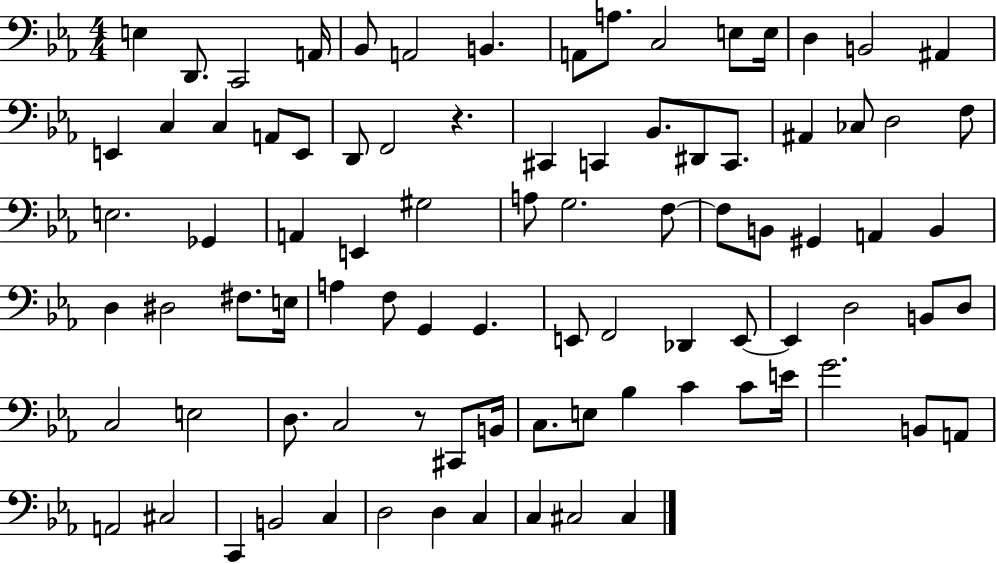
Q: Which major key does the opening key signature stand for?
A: Eb major